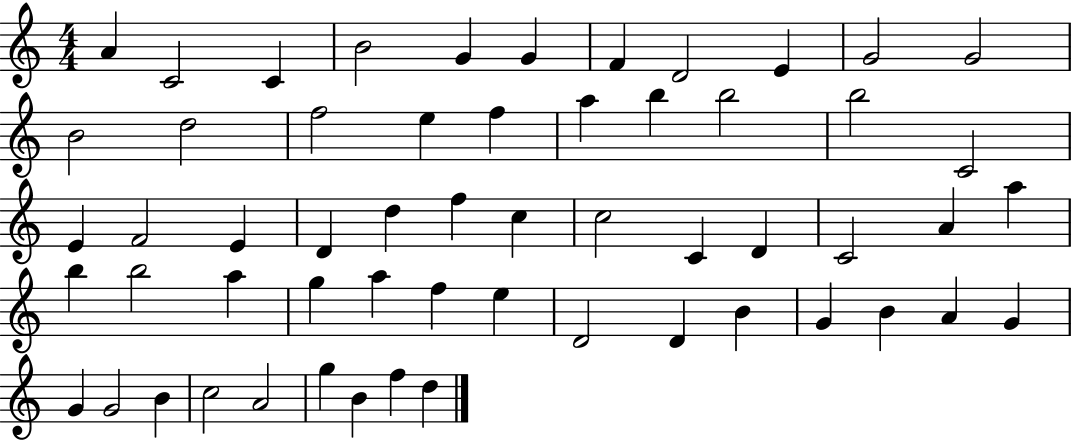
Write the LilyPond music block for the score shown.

{
  \clef treble
  \numericTimeSignature
  \time 4/4
  \key c \major
  a'4 c'2 c'4 | b'2 g'4 g'4 | f'4 d'2 e'4 | g'2 g'2 | \break b'2 d''2 | f''2 e''4 f''4 | a''4 b''4 b''2 | b''2 c'2 | \break e'4 f'2 e'4 | d'4 d''4 f''4 c''4 | c''2 c'4 d'4 | c'2 a'4 a''4 | \break b''4 b''2 a''4 | g''4 a''4 f''4 e''4 | d'2 d'4 b'4 | g'4 b'4 a'4 g'4 | \break g'4 g'2 b'4 | c''2 a'2 | g''4 b'4 f''4 d''4 | \bar "|."
}